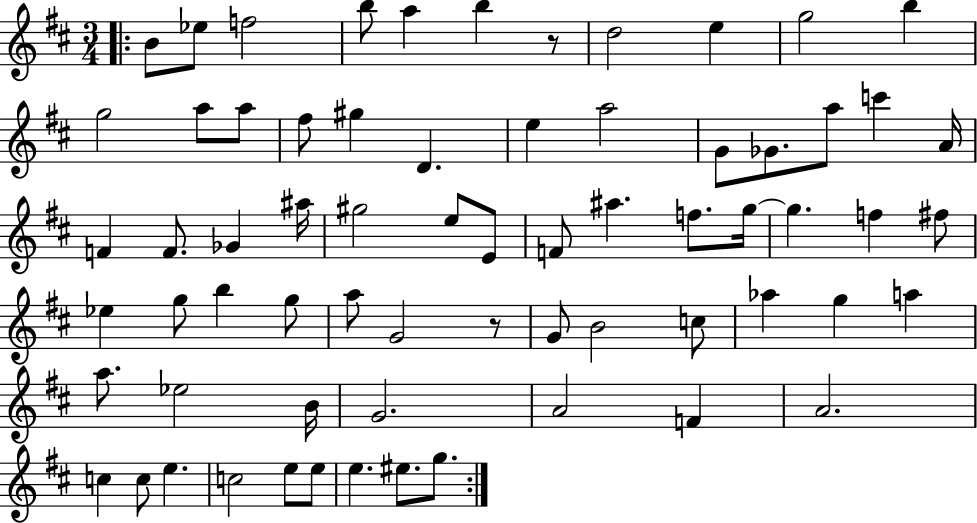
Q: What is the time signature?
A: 3/4